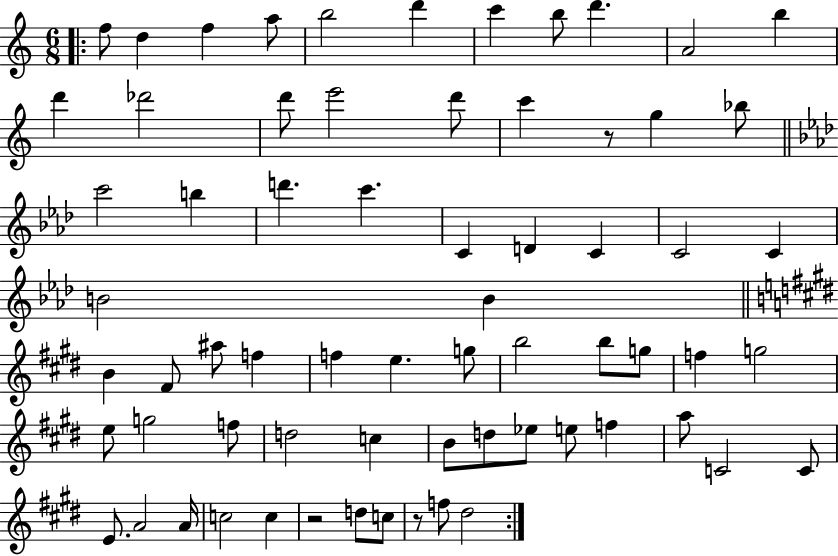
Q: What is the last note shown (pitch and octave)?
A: D#5